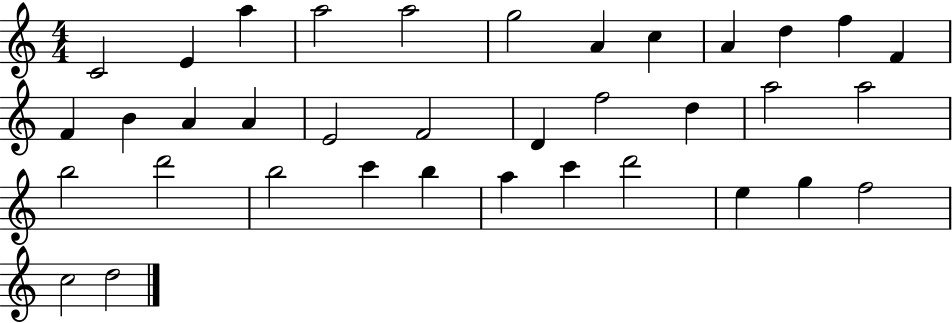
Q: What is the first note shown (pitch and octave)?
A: C4